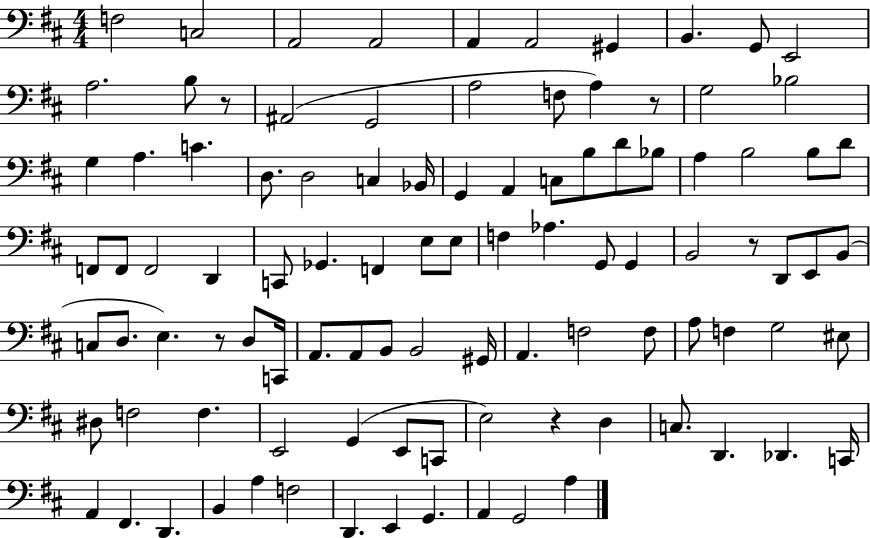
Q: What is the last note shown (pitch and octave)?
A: A3